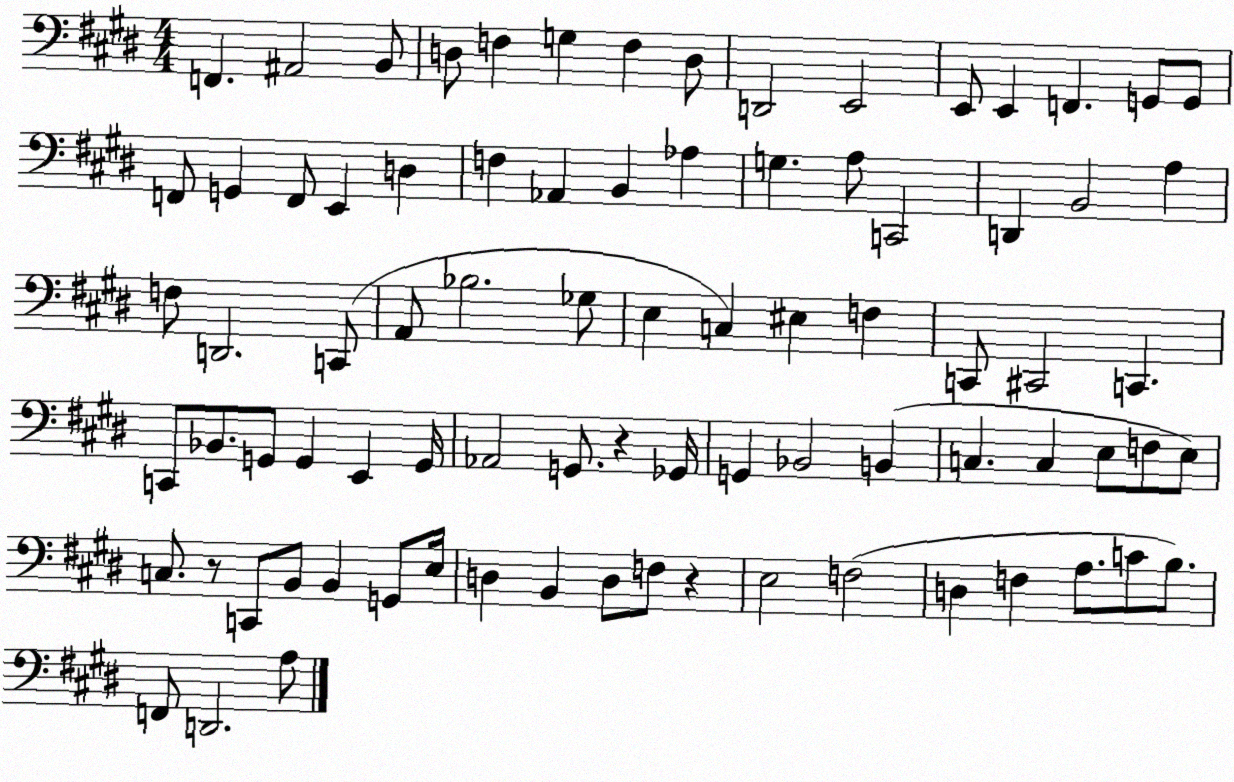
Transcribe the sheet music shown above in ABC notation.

X:1
T:
M:4/4
L:1/8
K:E clef=bass
=F,,3 ^A,,4 B,, | =D, =F,2 =G,2 =F,2 =D, | =D,,4 E,,4 | E,, E,,2 =F,,3 =G,, =G,, |
=F,, =G,,2 =F,, E,,2 =D,2 | =F,2 _A,,2 B,,2 _A,2 | =G,3 A, =C,,4 | =D,,2 B,,4 A,2 |
=F, =D,,6 (=C,, | A,, _B,6 _G, | E,2 =C,2) ^E,2 =F,2 | =C,, ^C,,4 =C,,3 |
=C,, _B,,3/2 =G,, =G,,2 E,,2 =G,,/2 | _A,,4 =G,,3/2 z2 _G,,/2 | =G,,2 _B,,4 (=B,,2 | =C,3 =C,2 E, =F, E,) |
=C,3/2 z =C,, B,, B,,2 =G,, E,/2 | =D,2 B,,2 =D, =F, z2 | E,4 (=F,4 | =D,2 =F,2 A,3/2 =C B,3/2) |
=F,, =D,,6 A, |]